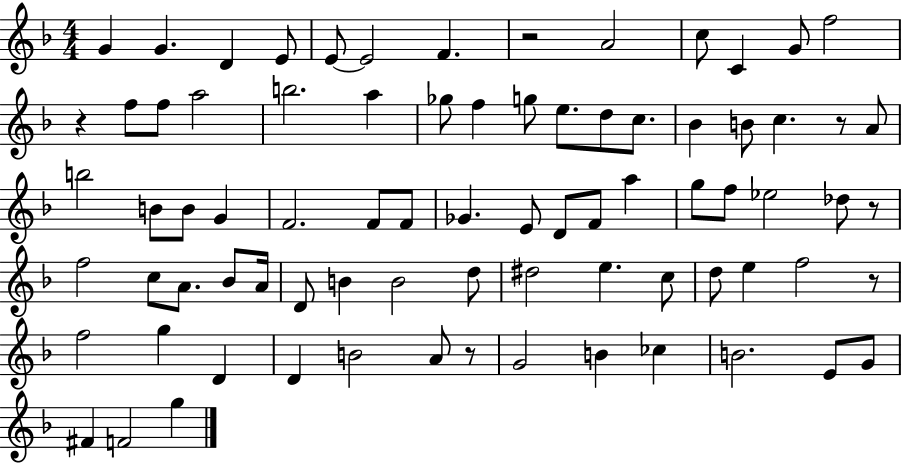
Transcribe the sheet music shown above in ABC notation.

X:1
T:
M:4/4
L:1/8
K:F
G2 G3 D2 E | E- E4 F3 | z4 A4 | c C2 G f4 |
z2 f f a4 | =b6 a2 | _g f2 =g e3/2 d c3/2 | B2 =B c3 z A |
=b4 =B =B G2 | F6 F F | _G3 E D F a2 | g f _e4 _d z |
f4 c A3/2 B A/2 | D =B2 =B4 d | ^d4 e3 c | d e2 f4 z |
f4 g2 D2 | D2 =B4 A z | G4 =B2 _c2 | =B6 E G |
^F2 =F4 g2 |]